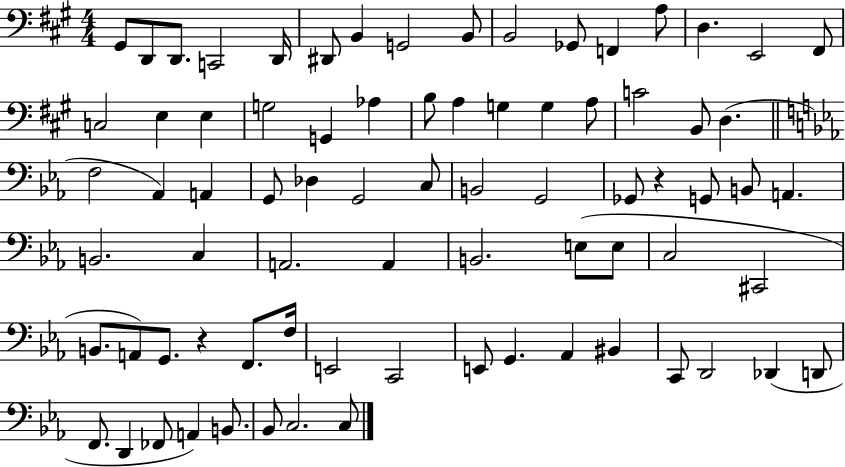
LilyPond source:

{
  \clef bass
  \numericTimeSignature
  \time 4/4
  \key a \major
  gis,8 d,8 d,8. c,2 d,16 | dis,8 b,4 g,2 b,8 | b,2 ges,8 f,4 a8 | d4. e,2 fis,8 | \break c2 e4 e4 | g2 g,4 aes4 | b8 a4 g4 g4 a8 | c'2 b,8 d4.( | \break \bar "||" \break \key ees \major f2 aes,4) a,4 | g,8 des4 g,2 c8 | b,2 g,2 | ges,8 r4 g,8 b,8 a,4. | \break b,2. c4 | a,2. a,4 | b,2. e8( e8 | c2 cis,2 | \break b,8. a,8) g,8. r4 f,8. f16 | e,2 c,2 | e,8 g,4. aes,4 bis,4 | c,8 d,2 des,4( d,8 | \break f,8. d,4 fes,8 a,4) b,8. | bes,8 c2. c8 | \bar "|."
}